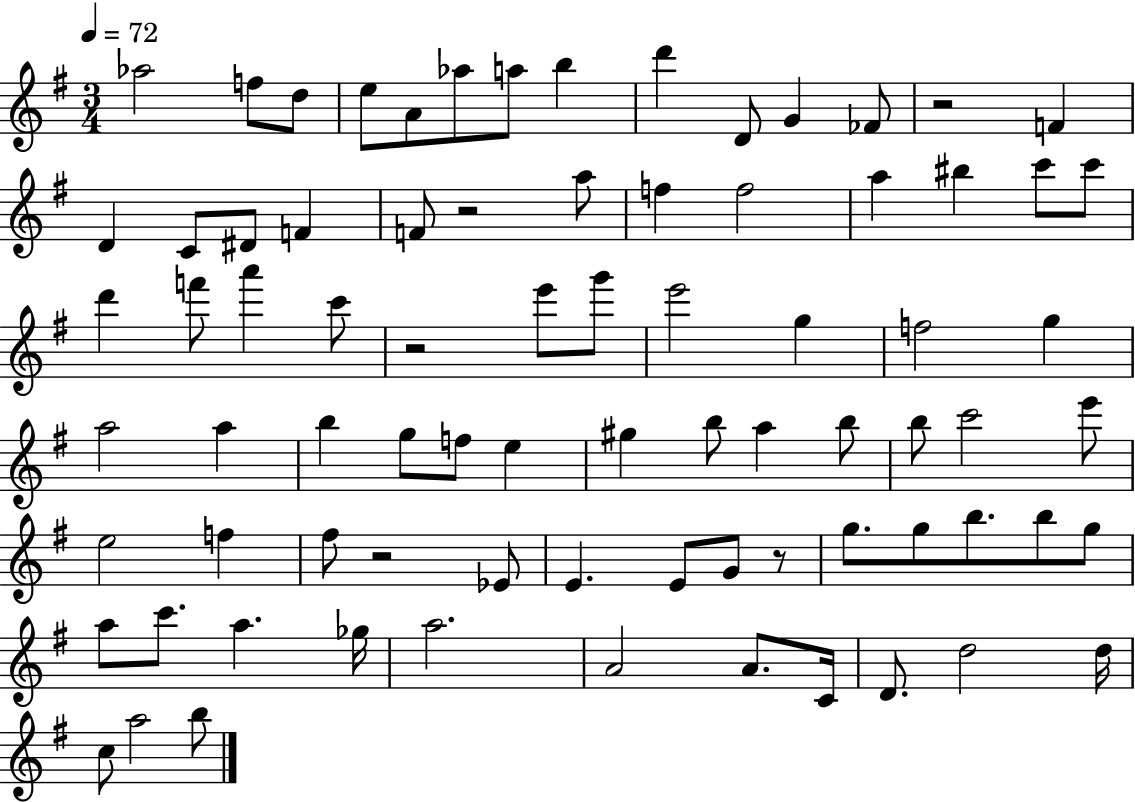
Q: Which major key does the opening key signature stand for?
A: G major